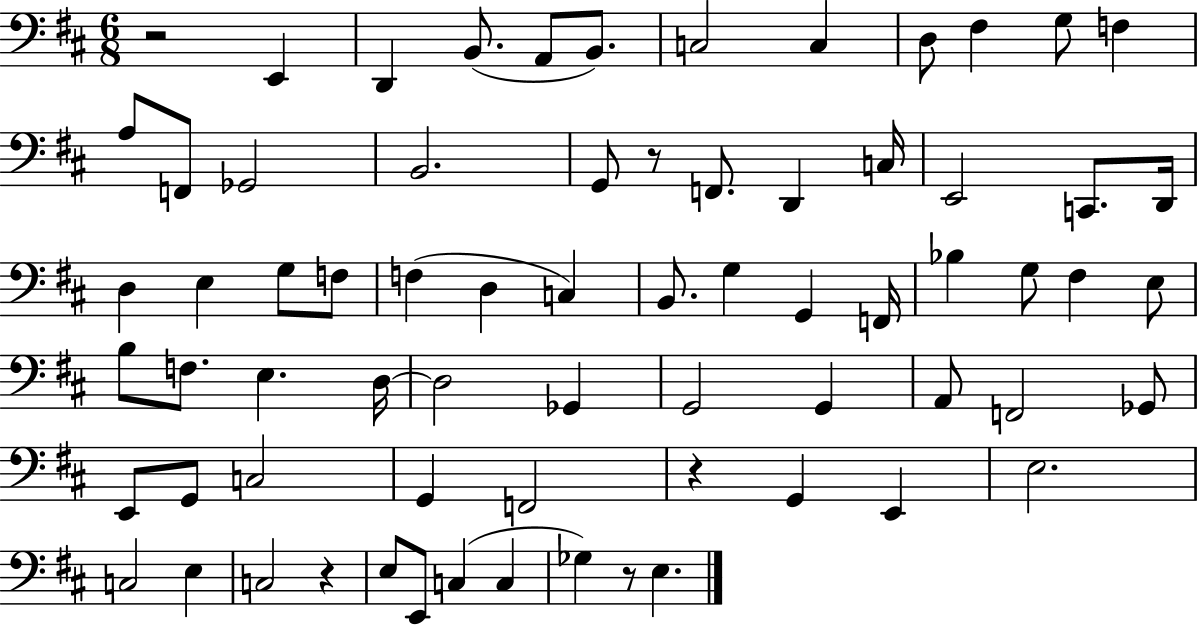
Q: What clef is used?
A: bass